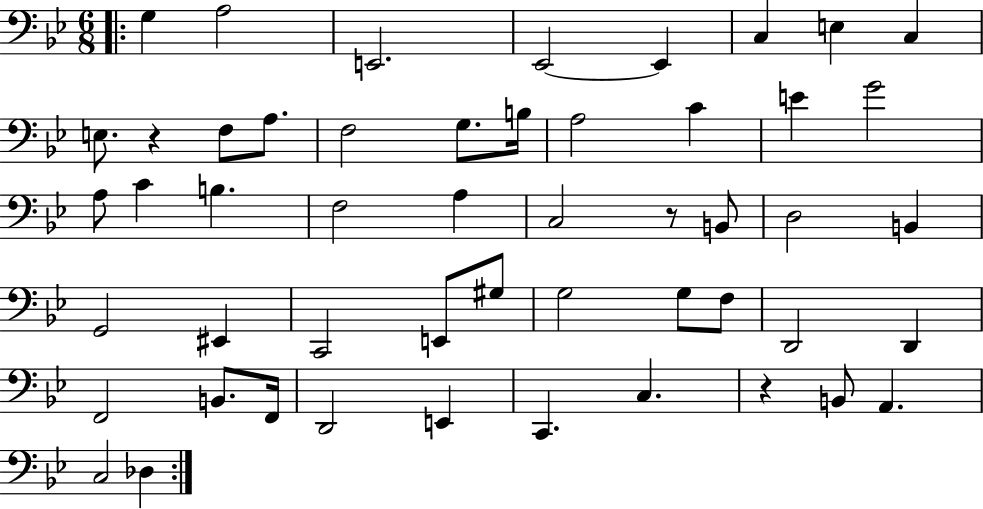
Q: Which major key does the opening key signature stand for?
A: Bb major